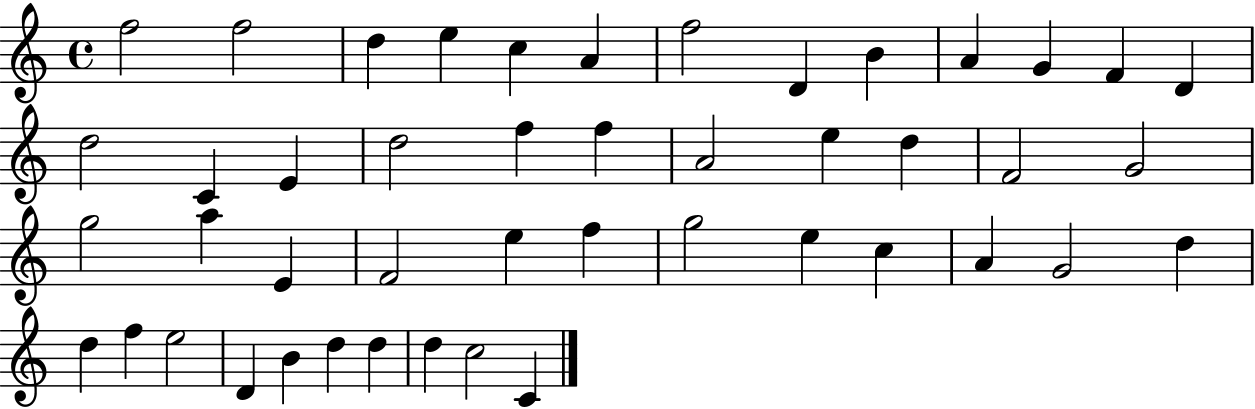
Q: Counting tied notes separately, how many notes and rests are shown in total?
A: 46